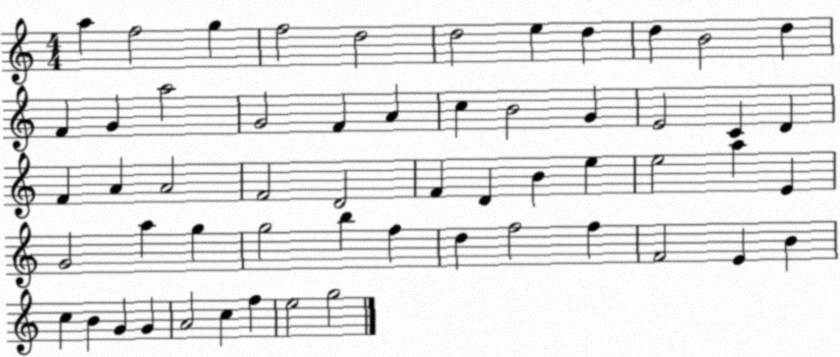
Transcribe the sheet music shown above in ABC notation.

X:1
T:
M:4/4
L:1/8
K:C
a2 f4 g2 | f4 d4 | d4 e2 d2 | d2 B4 d2 |
F2 G2 a4 | G4 F2 A2 | c2 B4 G2 | E4 C2 D2 |
F2 A2 A4 | F4 D4 | F2 D2 B2 e2 | e4 a2 E2 |
G4 a2 g2 | g4 b2 f2 | d2 f4 f2 | F4 E2 B2 |
c2 B2 G2 G2 | A4 c2 f2 | e4 g4 |]